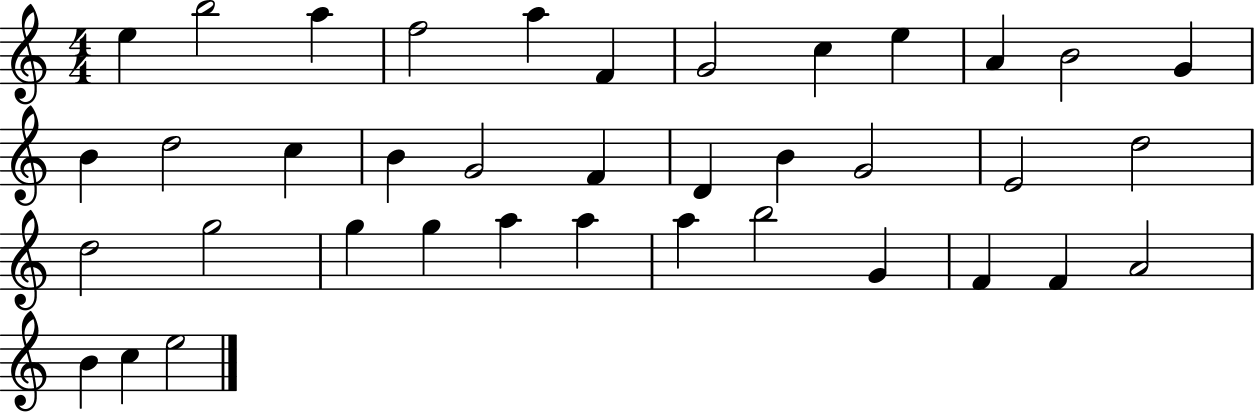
E5/q B5/h A5/q F5/h A5/q F4/q G4/h C5/q E5/q A4/q B4/h G4/q B4/q D5/h C5/q B4/q G4/h F4/q D4/q B4/q G4/h E4/h D5/h D5/h G5/h G5/q G5/q A5/q A5/q A5/q B5/h G4/q F4/q F4/q A4/h B4/q C5/q E5/h